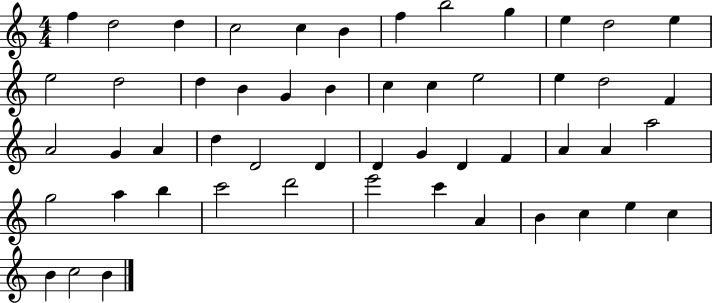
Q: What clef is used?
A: treble